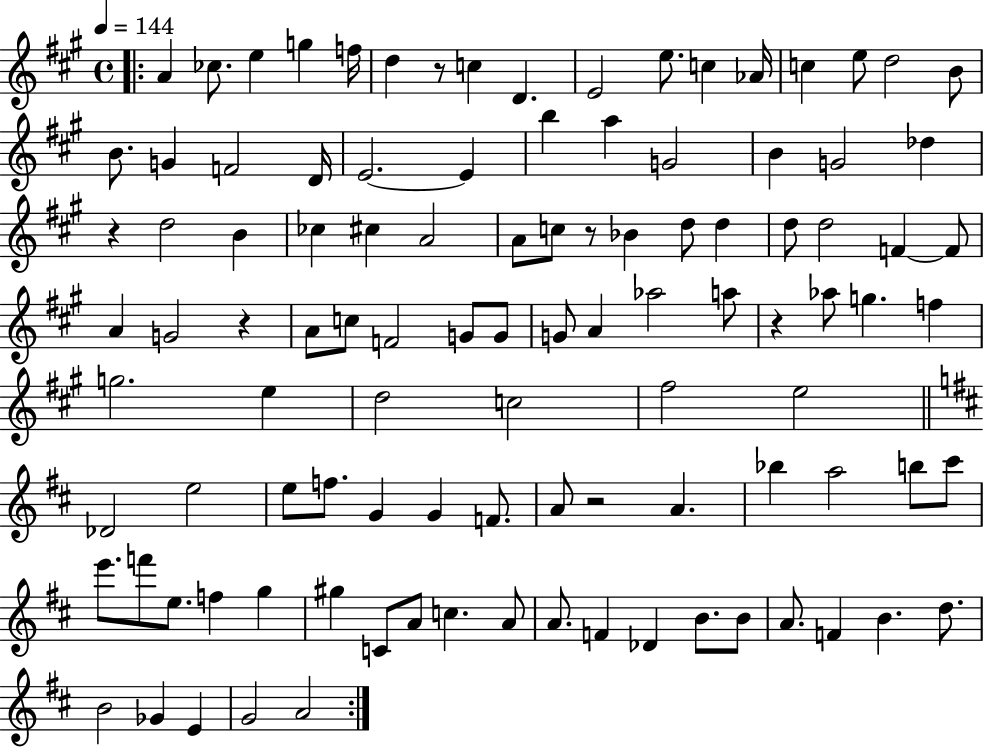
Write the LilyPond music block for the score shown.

{
  \clef treble
  \time 4/4
  \defaultTimeSignature
  \key a \major
  \tempo 4 = 144
  \repeat volta 2 { \bar ".|:" a'4 ces''8. e''4 g''4 f''16 | d''4 r8 c''4 d'4. | e'2 e''8. c''4 aes'16 | c''4 e''8 d''2 b'8 | \break b'8. g'4 f'2 d'16 | e'2.~ e'4 | b''4 a''4 g'2 | b'4 g'2 des''4 | \break r4 d''2 b'4 | ces''4 cis''4 a'2 | a'8 c''8 r8 bes'4 d''8 d''4 | d''8 d''2 f'4~ f'8 | \break a'4 g'2 r4 | a'8 c''8 f'2 g'8 g'8 | g'8 a'4 aes''2 a''8 | r4 aes''8 g''4. f''4 | \break g''2. e''4 | d''2 c''2 | fis''2 e''2 | \bar "||" \break \key b \minor des'2 e''2 | e''8 f''8. g'4 g'4 f'8. | a'8 r2 a'4. | bes''4 a''2 b''8 cis'''8 | \break e'''8. f'''8 e''8. f''4 g''4 | gis''4 c'8 a'8 c''4. a'8 | a'8. f'4 des'4 b'8. b'8 | a'8. f'4 b'4. d''8. | \break b'2 ges'4 e'4 | g'2 a'2 | }
}